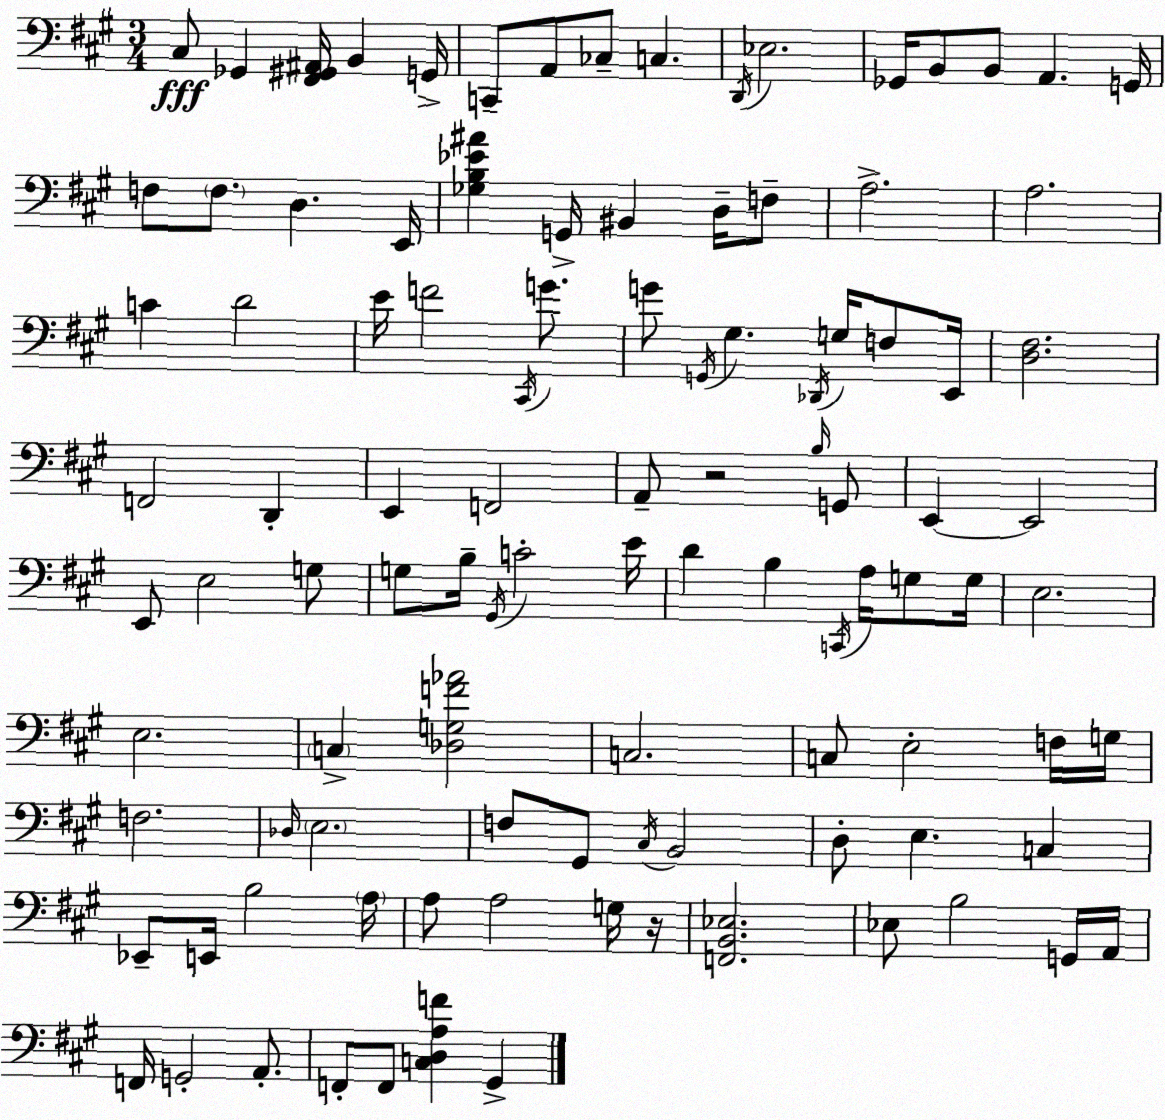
X:1
T:
M:3/4
L:1/8
K:A clef=bass
!fff!C, _G,,2 [F,,^G,,^A,,]/2 B,,2 !accent!=G,,/2 | !tenuto!=C,, A,, !tenuto!_C, =C,3 | {/D,,/2} _E,6 | _G,,/2 B,, B,, A,,3 =G,,/2 |
=F, =F,3/2 D,3 E,,/2 | [_G,B,_E^A]2 !accent!=G,,/2 ^B,,2 !tenuto!D,/2 !tenuto!=F, | !accent!A,6 | A,6 |
=C2 D4 | E/2 =F4 {/C,,/2} =G3/2 | =G {/=G,,/2} ^G,3 {/_D,,/2} =G,/2 =F, E,,/2 | [D,F,]6 |
=F,,4 .D,,2 | E,,2 =F,,4 | !tenuto!A,, z4 {B,/2} =G,, | E,,2- E,,4 |
E,, E,4 =G, | =G, !tenuto!B,/2 {/^G,,/2} .=C4 E/2 | D2 B,2 {/=C,,/2} A,/2 =G, =G,/2 | E,6 |
E,6 | !accent!=C,2 [_D,=G,=F_A]4 | =C,6 | =C, .E,4 =F,/2 =G,/2 |
=F,6 | {_D,/2} E,6 | =F, G,, {/C,/2} B,,4 | .D, E,3 =C,2 |
!tenuto!_E,, =E,,/2 B,4 A,/2 | A, A,4 =G,/2 z/2 | [=F,,B,,_E,]6 | _E, B,4 =G,,/2 A,,/2 |
=F,,/2 .=G,,4 .A,,3/2 | .=F,, =F,, [=C,D,A,=F]2 !accent!G,,2 |]